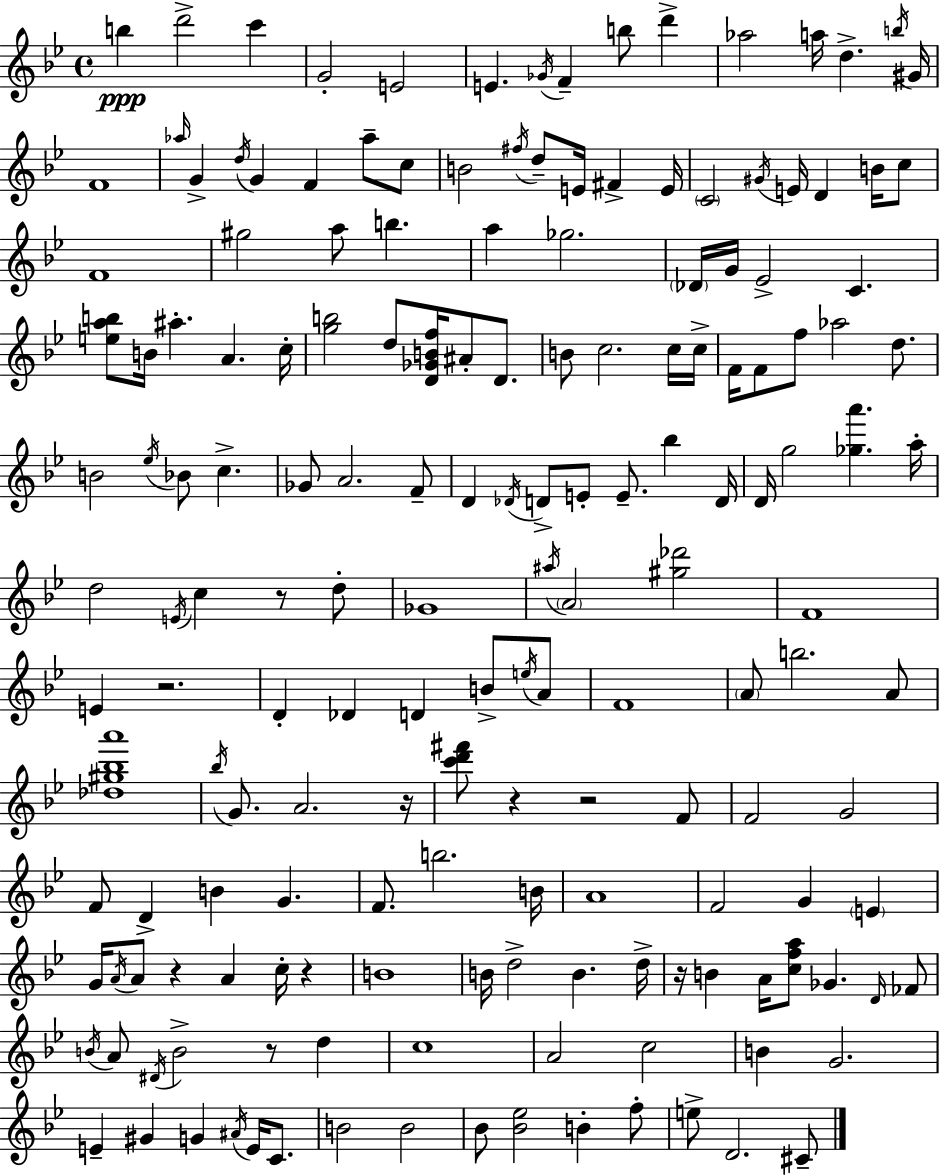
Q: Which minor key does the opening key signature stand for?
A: G minor